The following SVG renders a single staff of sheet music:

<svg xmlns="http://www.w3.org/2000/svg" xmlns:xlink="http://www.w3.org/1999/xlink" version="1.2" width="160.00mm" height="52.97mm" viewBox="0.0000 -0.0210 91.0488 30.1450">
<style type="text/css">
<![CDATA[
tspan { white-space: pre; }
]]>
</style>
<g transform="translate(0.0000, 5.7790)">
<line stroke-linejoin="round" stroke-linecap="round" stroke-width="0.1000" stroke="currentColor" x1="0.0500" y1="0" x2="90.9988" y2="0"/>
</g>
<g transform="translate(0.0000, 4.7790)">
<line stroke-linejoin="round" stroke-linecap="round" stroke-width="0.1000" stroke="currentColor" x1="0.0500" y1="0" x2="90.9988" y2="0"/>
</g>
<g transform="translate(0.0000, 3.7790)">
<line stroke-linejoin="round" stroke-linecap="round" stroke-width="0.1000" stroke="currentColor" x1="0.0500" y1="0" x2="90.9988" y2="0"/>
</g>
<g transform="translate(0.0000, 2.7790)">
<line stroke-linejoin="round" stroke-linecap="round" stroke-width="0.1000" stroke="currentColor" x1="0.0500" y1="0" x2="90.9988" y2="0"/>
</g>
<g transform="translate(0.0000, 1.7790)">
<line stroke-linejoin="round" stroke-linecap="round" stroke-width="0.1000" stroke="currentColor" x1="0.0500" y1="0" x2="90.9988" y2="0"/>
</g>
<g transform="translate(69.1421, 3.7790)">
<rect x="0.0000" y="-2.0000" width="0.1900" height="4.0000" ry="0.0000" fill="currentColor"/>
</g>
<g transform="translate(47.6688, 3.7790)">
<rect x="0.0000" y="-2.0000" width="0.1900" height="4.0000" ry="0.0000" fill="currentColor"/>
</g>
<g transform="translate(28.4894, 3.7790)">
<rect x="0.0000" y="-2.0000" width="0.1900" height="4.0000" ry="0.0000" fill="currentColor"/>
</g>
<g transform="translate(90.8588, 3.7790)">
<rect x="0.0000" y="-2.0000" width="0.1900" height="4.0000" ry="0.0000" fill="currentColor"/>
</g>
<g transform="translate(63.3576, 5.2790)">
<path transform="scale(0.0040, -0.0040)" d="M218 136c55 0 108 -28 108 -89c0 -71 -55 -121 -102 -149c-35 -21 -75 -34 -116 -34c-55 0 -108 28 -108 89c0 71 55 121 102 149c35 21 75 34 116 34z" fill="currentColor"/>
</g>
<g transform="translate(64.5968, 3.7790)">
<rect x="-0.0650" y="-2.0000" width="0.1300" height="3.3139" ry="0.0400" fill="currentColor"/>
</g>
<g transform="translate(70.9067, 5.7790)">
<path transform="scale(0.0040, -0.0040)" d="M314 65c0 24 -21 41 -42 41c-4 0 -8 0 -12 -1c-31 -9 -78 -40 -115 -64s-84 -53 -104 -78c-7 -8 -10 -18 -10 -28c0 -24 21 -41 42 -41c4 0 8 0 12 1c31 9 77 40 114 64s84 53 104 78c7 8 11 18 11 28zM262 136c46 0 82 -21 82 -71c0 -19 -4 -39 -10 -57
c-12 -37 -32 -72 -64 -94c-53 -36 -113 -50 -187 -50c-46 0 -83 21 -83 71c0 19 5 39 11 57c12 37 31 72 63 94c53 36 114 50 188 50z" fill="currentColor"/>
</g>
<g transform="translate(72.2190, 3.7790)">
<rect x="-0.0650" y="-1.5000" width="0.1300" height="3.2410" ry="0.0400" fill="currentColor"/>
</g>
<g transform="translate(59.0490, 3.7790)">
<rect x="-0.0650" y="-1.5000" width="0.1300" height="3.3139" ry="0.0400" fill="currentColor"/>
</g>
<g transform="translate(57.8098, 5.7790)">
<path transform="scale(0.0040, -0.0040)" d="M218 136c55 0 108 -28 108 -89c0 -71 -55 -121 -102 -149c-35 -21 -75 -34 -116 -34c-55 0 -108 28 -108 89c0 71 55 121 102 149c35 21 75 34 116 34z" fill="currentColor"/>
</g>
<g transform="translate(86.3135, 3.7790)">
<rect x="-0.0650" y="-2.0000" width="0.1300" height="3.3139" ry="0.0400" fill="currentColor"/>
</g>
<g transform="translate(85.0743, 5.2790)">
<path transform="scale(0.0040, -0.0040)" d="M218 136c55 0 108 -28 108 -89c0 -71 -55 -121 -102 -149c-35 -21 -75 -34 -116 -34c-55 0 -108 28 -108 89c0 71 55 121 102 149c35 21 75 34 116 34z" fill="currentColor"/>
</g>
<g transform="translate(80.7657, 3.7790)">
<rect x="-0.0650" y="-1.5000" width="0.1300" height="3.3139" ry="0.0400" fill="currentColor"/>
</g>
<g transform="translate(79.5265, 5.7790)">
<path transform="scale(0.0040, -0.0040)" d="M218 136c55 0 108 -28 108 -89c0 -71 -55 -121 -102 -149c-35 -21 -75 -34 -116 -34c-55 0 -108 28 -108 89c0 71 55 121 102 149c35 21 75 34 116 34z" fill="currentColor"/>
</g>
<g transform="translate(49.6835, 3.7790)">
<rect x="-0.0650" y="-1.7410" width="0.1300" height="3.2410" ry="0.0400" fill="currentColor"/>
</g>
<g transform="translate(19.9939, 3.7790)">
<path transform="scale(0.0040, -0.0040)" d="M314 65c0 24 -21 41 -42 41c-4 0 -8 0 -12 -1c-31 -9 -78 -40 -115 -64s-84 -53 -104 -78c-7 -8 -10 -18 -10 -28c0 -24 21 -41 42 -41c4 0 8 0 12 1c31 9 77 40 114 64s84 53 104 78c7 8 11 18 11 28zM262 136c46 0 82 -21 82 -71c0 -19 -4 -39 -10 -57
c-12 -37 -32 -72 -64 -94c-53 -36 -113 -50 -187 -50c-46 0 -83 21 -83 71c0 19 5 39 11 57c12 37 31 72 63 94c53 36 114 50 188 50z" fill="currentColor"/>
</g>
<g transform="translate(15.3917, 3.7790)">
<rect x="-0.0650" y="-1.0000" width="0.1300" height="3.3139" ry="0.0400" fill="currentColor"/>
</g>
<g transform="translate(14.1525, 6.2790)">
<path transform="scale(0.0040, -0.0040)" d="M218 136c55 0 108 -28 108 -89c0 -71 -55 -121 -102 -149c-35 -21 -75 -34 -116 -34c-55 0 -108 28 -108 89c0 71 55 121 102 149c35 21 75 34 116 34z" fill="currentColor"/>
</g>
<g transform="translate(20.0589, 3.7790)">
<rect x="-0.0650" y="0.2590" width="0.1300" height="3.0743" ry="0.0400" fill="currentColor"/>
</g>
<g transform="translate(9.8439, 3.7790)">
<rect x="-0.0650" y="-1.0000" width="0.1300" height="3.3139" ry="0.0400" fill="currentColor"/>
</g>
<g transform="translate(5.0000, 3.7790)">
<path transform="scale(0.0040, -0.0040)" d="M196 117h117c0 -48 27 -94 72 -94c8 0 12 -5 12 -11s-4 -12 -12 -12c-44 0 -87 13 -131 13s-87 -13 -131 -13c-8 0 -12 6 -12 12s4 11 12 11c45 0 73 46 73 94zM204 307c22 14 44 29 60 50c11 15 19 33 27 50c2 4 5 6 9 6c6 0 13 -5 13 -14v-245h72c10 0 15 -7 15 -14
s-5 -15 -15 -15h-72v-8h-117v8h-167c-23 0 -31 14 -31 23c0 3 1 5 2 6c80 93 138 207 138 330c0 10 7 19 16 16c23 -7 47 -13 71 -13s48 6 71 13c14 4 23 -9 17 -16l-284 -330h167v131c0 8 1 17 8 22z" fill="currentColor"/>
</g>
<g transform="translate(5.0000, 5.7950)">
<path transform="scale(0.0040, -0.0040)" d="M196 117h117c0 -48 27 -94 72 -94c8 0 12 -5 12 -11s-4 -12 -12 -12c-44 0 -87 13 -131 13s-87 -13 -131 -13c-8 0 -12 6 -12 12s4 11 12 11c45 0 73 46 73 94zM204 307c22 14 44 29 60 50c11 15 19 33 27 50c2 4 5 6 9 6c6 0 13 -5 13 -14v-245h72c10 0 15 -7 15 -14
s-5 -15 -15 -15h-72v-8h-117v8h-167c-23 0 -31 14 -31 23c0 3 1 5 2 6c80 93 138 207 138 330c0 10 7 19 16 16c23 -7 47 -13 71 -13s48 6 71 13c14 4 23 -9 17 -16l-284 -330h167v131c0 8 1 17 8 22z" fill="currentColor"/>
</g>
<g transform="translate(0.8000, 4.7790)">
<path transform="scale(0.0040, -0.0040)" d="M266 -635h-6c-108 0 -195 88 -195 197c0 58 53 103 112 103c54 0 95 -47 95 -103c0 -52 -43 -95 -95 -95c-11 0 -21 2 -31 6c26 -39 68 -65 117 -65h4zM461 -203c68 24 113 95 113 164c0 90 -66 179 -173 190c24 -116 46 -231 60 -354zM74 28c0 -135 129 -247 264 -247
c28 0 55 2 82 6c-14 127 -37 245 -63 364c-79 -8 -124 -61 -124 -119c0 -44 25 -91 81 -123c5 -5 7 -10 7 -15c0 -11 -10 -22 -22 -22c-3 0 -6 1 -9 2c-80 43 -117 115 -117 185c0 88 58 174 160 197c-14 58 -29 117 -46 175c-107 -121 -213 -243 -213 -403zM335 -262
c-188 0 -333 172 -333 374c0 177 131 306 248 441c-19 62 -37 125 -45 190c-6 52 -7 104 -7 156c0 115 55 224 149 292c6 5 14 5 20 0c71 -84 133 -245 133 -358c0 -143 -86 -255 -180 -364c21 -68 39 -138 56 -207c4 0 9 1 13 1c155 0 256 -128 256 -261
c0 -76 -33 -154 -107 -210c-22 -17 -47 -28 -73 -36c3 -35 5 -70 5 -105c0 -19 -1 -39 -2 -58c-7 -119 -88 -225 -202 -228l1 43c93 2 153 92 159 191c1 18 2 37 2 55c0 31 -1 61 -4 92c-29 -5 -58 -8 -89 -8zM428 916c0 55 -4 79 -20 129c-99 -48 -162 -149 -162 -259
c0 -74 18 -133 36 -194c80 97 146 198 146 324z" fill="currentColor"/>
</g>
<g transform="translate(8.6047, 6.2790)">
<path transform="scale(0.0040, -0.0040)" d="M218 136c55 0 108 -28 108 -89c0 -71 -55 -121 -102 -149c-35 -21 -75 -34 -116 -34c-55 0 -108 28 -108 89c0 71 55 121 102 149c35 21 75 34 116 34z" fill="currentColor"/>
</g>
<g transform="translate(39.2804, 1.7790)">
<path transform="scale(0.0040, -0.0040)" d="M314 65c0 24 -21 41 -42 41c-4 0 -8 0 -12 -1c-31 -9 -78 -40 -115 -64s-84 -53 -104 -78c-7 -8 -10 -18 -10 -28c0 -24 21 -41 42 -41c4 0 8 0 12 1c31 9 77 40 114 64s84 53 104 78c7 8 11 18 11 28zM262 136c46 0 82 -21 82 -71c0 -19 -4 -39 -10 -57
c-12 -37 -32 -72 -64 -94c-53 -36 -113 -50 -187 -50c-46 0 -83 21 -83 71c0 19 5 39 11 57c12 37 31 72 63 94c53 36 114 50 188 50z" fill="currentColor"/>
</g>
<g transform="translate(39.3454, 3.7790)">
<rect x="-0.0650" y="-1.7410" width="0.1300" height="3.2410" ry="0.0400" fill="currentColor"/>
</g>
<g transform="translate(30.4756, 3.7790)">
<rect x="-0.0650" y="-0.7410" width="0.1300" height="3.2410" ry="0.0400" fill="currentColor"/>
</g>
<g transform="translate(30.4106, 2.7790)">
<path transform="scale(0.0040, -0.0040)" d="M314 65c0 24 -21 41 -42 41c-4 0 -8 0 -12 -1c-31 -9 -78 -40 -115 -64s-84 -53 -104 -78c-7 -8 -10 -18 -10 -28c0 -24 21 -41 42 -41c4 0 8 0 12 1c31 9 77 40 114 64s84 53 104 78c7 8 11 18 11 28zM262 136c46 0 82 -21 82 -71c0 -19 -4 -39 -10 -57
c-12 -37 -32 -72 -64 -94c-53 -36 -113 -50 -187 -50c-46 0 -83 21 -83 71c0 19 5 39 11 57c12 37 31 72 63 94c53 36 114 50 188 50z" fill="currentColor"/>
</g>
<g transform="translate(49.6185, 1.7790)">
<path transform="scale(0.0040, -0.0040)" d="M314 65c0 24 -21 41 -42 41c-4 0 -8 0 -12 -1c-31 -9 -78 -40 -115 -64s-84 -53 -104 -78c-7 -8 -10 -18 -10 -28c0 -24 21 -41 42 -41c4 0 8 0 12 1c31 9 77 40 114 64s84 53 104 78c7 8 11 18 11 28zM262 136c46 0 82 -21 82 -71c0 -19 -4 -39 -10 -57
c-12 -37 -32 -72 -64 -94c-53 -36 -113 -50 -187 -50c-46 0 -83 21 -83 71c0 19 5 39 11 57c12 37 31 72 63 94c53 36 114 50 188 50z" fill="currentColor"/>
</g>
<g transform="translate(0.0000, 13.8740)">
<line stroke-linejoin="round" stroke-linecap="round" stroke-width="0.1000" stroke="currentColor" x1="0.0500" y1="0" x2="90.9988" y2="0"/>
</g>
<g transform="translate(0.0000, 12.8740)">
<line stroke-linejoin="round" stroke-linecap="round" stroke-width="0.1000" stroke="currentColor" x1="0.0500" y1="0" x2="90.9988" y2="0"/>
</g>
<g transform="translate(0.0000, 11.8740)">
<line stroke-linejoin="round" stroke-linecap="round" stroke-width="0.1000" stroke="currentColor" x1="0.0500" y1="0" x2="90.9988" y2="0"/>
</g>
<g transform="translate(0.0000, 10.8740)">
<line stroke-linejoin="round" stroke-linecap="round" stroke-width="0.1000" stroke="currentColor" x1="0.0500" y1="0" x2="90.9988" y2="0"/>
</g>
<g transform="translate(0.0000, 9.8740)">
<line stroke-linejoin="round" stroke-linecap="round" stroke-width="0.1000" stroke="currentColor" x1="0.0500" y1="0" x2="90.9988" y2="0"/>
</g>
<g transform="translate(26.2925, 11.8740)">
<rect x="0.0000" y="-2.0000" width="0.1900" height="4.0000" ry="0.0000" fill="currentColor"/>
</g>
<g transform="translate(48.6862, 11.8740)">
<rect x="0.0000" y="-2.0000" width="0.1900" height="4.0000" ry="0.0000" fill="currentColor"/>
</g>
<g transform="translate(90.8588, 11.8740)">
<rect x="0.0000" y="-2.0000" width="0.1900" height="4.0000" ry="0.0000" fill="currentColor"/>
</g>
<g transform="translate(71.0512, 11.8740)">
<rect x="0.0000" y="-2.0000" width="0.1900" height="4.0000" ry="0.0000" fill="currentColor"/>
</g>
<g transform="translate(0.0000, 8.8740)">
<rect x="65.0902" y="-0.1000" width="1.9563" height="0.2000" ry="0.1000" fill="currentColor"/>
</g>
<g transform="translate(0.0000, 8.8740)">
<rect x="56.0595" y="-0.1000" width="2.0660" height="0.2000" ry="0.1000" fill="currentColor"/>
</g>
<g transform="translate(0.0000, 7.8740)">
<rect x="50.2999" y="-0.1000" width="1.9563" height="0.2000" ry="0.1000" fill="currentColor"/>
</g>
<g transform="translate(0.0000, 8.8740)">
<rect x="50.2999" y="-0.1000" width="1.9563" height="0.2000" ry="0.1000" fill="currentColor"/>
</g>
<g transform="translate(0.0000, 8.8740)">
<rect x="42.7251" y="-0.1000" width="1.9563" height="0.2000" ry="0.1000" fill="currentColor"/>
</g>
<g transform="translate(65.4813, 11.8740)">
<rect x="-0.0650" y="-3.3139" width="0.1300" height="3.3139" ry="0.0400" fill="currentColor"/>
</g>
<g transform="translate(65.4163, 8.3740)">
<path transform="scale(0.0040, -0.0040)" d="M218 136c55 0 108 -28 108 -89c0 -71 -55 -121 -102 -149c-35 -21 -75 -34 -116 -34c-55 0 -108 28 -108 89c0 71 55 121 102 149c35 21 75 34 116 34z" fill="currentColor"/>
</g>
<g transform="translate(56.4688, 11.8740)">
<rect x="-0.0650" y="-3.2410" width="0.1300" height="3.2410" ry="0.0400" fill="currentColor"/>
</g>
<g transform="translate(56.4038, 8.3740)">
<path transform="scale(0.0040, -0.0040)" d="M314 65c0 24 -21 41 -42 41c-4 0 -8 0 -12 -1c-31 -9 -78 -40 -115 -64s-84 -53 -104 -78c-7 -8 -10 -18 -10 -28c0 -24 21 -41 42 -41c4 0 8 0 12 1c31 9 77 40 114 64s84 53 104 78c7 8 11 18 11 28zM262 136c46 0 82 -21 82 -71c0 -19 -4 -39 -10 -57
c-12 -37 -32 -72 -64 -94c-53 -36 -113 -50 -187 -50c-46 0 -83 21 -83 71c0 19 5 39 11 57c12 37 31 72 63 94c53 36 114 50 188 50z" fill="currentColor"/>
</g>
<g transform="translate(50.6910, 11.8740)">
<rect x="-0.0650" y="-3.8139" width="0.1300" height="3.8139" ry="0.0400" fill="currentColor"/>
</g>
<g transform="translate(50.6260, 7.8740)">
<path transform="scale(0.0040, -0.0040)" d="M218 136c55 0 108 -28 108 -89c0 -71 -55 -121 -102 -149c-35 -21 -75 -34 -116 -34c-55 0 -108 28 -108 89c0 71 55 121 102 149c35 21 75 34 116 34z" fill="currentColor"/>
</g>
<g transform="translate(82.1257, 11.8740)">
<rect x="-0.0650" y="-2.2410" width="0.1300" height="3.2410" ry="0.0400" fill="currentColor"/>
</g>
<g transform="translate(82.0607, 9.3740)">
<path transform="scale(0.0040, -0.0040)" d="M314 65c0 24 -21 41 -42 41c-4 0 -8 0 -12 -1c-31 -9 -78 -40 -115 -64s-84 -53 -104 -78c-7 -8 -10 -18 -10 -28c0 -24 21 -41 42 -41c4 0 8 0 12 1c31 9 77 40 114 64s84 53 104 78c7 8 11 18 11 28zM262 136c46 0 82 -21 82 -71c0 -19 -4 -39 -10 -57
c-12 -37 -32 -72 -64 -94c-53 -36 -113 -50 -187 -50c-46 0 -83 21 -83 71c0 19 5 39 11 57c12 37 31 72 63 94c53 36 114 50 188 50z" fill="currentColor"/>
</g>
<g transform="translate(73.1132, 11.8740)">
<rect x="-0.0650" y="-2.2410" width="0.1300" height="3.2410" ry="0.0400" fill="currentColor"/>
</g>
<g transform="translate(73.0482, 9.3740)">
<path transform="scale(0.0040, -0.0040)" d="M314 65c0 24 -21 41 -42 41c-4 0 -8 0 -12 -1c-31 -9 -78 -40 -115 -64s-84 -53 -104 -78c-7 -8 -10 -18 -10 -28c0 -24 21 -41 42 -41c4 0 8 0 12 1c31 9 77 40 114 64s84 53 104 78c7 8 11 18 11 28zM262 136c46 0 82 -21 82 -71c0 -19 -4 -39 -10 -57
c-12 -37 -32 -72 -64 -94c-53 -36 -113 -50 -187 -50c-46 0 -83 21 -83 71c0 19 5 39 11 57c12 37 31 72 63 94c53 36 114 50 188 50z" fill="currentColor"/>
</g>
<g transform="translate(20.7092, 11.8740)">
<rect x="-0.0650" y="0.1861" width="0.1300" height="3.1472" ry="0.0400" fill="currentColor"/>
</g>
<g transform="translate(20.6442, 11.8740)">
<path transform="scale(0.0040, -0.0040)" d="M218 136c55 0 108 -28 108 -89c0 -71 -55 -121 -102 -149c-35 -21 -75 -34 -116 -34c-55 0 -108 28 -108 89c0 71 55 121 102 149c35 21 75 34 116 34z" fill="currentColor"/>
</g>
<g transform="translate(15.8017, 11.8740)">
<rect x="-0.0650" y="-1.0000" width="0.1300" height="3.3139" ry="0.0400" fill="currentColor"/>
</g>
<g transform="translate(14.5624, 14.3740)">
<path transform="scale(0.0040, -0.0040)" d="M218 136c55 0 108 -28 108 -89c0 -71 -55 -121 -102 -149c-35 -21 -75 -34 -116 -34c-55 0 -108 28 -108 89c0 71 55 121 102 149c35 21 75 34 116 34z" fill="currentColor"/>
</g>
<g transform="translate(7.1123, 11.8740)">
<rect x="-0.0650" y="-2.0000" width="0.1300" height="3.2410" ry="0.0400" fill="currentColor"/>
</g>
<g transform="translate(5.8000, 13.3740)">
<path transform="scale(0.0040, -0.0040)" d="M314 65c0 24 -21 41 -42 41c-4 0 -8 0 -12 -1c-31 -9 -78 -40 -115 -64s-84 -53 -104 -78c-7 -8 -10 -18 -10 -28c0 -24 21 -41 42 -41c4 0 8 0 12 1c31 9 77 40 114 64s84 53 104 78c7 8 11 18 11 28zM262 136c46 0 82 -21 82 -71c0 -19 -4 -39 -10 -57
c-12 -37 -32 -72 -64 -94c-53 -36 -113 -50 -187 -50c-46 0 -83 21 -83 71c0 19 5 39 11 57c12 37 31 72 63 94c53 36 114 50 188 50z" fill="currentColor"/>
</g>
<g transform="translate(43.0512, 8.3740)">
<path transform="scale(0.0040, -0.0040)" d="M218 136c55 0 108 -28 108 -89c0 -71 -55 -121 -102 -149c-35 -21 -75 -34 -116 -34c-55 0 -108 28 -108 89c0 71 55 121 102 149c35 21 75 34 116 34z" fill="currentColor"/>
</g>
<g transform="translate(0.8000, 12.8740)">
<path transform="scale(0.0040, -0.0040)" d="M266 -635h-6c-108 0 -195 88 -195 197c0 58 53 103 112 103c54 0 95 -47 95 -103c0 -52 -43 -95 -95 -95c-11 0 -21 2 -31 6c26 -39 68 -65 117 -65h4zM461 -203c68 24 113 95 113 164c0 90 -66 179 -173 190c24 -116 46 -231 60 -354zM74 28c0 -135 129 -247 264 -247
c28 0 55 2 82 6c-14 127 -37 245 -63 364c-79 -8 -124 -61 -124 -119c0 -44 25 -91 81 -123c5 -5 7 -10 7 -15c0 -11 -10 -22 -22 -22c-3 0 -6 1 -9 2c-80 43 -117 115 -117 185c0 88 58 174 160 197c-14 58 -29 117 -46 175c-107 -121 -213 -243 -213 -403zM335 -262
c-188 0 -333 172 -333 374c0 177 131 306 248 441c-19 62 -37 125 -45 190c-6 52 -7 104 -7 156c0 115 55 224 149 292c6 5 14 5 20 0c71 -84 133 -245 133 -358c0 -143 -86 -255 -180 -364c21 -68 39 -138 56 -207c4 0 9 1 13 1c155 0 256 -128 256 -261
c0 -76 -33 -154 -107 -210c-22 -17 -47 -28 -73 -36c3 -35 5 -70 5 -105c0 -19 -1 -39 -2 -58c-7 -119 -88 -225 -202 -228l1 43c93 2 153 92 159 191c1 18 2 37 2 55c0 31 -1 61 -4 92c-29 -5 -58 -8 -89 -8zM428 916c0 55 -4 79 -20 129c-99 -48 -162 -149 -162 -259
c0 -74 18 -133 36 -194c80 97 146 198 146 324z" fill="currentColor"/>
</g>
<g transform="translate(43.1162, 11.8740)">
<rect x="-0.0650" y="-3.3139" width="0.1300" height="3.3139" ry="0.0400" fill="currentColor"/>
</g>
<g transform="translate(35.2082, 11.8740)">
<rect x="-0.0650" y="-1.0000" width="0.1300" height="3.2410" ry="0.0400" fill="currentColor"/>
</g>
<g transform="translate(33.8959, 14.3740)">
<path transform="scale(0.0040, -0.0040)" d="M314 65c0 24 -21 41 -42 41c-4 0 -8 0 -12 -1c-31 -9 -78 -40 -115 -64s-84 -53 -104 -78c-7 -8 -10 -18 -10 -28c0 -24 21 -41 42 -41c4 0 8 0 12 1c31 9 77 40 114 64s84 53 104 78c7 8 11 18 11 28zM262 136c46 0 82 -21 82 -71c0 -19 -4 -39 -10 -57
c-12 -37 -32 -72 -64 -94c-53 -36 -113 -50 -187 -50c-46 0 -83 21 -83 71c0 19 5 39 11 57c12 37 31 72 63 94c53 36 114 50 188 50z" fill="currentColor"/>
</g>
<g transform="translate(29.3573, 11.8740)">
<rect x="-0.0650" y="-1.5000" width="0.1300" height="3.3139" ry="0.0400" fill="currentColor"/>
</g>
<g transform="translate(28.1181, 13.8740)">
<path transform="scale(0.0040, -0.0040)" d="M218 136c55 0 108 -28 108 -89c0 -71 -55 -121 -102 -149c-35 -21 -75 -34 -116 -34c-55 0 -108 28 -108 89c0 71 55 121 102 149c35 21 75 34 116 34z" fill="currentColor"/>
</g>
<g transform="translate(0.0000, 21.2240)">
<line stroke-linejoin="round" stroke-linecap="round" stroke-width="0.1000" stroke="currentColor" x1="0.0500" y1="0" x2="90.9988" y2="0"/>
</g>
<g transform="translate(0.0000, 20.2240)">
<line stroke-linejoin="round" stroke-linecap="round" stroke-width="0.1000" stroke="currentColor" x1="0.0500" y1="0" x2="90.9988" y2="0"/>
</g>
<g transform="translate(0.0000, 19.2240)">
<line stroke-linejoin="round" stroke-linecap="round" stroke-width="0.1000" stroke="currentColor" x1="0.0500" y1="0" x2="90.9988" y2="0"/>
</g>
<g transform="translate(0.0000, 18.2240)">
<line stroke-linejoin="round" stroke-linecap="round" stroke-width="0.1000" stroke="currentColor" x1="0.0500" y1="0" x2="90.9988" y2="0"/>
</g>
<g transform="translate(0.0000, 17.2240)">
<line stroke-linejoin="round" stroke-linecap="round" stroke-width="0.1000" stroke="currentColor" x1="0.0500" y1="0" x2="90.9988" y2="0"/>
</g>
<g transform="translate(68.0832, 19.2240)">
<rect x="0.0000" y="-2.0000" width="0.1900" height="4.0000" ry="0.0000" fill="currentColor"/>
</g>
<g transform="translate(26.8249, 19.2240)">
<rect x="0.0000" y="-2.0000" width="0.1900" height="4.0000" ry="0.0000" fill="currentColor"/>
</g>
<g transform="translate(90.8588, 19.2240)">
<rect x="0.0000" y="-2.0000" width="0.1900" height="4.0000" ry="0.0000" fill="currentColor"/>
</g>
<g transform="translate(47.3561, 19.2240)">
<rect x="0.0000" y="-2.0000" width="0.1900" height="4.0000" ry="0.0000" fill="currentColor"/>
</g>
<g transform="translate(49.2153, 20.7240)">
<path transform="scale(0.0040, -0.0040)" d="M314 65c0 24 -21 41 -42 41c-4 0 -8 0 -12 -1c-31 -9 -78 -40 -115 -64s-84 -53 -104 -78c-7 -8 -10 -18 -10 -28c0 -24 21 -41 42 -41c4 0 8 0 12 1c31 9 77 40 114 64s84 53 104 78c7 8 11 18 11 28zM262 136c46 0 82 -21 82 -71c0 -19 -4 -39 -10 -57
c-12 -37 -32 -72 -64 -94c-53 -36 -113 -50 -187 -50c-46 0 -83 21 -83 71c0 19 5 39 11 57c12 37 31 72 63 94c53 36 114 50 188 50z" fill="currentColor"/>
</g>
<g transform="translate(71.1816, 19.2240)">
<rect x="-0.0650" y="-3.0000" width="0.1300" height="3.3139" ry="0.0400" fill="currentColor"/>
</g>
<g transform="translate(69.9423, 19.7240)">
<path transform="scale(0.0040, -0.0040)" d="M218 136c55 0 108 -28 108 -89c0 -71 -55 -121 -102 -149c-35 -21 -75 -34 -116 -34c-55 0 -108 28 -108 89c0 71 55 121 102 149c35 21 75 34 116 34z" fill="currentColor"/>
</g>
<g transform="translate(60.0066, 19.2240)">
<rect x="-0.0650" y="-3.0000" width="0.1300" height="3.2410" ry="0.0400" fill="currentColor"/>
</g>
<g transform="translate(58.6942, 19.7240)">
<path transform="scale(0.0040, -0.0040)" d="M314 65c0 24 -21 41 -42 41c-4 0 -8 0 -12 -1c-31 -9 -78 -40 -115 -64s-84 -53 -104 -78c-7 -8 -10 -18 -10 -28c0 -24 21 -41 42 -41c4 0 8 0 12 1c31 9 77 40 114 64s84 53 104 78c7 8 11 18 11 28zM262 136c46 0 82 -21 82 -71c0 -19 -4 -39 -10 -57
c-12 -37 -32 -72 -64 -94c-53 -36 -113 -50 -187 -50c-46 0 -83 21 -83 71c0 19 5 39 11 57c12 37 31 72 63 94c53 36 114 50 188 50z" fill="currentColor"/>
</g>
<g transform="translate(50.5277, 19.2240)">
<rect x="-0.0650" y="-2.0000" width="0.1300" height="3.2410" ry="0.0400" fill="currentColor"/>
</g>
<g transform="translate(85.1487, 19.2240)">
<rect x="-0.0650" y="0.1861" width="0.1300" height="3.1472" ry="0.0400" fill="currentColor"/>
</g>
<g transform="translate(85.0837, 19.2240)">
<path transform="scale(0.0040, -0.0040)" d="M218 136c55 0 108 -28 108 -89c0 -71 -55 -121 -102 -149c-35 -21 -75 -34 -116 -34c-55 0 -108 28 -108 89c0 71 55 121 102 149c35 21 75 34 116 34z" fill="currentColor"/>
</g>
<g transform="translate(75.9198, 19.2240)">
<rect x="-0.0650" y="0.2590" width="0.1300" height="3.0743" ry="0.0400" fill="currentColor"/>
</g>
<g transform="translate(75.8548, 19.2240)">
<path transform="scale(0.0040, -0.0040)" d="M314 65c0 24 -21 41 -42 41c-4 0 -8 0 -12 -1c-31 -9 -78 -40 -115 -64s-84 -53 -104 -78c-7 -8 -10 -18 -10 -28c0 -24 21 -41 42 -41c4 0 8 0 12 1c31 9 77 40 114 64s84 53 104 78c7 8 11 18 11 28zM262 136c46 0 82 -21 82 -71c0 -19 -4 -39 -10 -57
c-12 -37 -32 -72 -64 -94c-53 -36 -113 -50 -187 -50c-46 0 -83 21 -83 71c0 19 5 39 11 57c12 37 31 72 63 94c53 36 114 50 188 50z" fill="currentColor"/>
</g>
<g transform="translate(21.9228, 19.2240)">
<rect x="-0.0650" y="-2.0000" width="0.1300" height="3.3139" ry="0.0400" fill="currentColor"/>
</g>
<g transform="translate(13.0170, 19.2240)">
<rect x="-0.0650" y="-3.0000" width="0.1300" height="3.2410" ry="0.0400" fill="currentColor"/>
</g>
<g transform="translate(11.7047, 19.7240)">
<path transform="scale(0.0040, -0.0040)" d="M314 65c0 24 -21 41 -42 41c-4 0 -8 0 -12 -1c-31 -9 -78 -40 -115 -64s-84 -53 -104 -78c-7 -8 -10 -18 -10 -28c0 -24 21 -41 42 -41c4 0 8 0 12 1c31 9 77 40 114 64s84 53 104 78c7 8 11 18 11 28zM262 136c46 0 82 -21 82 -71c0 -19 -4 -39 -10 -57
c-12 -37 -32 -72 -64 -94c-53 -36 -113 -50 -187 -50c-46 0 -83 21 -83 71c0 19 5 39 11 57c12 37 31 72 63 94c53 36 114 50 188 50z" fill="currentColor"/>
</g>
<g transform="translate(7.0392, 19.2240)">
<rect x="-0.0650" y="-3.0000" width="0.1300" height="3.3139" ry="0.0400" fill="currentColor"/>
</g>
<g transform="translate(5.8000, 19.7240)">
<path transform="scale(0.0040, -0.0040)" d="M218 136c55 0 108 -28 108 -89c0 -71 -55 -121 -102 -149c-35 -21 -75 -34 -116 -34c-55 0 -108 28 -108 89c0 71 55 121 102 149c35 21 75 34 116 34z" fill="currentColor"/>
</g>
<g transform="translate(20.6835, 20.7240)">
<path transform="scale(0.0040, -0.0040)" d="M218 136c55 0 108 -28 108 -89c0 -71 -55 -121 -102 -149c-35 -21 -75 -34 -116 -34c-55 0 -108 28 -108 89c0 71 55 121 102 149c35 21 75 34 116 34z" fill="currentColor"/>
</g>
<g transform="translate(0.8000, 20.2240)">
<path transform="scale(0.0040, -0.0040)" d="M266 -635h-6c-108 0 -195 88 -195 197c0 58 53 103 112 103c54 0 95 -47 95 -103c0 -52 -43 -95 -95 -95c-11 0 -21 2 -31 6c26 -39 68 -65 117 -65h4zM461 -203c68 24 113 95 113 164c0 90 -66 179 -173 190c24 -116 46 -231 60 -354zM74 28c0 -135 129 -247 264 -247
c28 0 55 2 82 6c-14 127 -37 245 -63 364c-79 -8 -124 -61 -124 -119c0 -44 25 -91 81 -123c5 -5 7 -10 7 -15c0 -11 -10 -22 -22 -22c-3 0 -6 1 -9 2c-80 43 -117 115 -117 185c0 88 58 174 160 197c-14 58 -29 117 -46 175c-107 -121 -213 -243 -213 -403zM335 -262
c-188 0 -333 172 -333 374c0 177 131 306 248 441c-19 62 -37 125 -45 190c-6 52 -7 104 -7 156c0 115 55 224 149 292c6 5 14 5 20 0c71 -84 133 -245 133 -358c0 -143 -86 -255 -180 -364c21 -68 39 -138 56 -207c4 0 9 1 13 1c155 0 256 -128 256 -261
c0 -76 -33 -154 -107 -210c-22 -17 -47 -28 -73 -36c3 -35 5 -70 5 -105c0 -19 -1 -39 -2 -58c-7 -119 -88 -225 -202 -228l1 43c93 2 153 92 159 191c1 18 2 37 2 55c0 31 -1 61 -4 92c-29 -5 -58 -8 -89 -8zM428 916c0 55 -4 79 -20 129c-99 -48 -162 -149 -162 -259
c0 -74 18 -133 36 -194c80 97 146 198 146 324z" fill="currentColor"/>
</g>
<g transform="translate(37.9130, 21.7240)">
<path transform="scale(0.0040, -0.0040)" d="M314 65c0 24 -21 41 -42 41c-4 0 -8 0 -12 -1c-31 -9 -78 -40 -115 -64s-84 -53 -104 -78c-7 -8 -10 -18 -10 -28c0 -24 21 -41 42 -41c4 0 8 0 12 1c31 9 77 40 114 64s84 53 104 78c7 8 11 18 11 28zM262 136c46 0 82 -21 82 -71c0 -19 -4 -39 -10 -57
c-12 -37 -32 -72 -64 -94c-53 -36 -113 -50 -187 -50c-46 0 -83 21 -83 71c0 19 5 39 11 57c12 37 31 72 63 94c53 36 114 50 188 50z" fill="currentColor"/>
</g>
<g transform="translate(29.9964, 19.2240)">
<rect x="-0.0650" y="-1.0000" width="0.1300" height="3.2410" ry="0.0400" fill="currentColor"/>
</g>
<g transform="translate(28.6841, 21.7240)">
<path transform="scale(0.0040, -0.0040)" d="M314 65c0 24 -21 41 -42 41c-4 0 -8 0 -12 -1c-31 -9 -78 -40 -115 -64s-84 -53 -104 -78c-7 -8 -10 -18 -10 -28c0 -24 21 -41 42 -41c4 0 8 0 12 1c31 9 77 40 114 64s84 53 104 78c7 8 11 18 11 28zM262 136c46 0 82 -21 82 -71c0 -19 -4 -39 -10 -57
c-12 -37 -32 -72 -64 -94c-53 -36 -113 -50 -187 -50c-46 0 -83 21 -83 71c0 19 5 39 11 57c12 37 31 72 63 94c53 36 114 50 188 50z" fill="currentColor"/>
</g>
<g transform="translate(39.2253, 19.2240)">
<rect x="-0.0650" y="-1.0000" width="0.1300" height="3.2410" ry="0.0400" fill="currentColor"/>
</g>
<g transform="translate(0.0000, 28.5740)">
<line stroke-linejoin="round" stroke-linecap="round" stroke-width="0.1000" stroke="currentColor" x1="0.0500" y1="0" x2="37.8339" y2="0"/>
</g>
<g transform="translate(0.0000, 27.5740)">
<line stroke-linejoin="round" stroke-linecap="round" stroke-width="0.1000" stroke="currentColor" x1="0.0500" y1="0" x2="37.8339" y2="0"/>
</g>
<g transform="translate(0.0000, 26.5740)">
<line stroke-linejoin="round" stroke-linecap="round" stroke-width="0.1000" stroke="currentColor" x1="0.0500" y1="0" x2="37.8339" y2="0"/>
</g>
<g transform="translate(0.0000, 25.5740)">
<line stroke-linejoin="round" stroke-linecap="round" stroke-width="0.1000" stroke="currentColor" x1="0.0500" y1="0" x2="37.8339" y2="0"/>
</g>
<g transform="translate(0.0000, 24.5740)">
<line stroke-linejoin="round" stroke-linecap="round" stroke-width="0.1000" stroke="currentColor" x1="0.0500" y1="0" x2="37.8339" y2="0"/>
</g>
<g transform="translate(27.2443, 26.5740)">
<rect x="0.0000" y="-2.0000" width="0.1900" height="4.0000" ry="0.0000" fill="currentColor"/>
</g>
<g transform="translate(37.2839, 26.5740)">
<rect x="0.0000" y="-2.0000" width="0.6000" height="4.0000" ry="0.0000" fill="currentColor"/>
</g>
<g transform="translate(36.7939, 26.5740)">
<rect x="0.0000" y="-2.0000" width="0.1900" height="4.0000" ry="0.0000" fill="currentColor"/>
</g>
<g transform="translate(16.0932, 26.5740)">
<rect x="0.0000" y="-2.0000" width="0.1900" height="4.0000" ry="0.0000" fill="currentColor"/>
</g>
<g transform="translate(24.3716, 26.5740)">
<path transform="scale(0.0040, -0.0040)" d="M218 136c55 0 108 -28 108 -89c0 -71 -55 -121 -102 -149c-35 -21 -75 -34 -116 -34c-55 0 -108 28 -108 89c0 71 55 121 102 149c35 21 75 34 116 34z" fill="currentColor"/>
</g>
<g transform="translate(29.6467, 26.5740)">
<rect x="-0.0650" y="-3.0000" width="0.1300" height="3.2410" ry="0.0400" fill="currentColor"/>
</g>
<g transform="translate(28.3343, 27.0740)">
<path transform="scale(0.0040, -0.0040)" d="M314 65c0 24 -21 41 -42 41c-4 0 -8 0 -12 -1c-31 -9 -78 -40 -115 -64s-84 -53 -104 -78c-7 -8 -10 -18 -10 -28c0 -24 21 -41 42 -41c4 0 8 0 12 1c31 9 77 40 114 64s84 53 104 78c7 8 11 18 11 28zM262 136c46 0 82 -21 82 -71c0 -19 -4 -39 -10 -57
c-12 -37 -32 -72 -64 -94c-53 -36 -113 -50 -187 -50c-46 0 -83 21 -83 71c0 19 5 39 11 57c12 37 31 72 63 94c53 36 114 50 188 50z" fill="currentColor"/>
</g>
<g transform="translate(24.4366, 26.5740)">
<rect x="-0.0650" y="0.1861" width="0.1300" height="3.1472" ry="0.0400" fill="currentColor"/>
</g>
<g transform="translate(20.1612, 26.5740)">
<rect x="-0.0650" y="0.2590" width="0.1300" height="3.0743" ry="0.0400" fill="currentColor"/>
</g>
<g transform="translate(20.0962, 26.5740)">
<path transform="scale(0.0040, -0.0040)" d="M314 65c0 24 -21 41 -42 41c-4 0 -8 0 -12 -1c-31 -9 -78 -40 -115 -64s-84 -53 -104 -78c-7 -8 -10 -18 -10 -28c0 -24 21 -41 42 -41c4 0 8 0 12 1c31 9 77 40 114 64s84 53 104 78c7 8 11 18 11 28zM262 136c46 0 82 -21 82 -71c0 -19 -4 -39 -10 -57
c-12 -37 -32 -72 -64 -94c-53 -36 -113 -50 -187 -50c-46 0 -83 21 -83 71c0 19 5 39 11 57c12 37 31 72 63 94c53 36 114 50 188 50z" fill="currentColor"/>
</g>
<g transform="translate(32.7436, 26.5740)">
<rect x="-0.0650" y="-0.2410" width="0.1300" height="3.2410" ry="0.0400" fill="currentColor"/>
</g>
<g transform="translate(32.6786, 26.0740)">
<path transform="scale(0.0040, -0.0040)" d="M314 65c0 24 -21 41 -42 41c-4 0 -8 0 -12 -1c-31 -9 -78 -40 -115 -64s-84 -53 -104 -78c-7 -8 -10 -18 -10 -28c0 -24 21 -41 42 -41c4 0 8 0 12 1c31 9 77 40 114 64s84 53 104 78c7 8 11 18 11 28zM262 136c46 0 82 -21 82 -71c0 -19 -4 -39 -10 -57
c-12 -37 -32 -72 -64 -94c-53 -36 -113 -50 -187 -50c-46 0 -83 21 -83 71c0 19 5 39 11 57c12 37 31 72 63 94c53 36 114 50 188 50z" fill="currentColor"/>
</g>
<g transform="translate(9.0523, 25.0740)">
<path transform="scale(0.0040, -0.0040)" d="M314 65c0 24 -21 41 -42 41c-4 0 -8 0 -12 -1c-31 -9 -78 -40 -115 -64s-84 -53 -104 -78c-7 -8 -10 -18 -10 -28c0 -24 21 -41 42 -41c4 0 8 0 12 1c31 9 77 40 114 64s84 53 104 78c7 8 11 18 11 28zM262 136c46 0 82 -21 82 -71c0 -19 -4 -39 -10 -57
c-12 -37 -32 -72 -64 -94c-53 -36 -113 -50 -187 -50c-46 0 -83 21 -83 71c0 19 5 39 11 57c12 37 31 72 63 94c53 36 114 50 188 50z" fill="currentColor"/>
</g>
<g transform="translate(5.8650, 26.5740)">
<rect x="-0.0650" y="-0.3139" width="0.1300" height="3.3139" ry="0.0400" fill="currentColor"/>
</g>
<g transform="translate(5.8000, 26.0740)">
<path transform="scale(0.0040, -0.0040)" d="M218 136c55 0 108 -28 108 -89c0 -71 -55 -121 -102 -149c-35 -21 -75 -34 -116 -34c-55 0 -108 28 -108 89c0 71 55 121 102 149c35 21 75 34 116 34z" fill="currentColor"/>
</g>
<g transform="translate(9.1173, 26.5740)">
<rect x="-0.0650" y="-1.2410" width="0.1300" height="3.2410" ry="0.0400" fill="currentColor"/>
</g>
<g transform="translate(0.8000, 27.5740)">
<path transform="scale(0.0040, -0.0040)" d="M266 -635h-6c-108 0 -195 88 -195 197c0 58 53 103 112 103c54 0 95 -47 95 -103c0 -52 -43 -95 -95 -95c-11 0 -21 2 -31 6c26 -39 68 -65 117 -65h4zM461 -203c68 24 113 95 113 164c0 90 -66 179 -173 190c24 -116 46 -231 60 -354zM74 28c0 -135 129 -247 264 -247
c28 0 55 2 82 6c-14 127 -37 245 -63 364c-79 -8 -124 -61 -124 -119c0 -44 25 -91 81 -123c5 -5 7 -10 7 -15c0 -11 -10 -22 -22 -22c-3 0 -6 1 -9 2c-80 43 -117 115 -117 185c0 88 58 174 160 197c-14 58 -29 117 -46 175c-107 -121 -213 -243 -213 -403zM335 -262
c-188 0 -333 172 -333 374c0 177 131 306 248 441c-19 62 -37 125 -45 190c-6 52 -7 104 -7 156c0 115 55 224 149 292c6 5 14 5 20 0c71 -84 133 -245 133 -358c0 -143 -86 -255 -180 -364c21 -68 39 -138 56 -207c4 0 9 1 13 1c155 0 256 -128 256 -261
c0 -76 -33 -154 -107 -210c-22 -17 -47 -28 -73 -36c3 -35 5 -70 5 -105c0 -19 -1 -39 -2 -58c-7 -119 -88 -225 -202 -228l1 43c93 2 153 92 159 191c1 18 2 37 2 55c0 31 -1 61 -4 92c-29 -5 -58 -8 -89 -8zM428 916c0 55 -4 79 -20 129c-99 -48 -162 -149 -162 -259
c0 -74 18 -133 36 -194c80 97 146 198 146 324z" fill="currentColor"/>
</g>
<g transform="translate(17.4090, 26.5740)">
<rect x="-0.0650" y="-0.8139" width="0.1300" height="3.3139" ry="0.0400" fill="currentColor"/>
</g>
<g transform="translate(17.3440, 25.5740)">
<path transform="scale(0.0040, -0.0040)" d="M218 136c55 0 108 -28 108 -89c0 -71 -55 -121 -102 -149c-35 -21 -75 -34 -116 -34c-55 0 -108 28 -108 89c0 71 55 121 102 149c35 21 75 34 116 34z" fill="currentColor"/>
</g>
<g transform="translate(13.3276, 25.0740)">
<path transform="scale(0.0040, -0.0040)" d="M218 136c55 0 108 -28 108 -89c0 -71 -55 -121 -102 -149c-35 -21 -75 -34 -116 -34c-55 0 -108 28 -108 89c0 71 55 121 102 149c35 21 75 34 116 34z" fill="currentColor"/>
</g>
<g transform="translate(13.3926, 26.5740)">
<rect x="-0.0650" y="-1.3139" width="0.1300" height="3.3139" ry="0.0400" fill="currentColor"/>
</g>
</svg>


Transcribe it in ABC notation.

X:1
T:
M:4/4
L:1/8
K:C
D2 D2 B4 | d4 f4 | f4 E2 F2 | E4 E2 F2 |
F4 D2 B2 | E2 D4 b2 | c'2 b4 b2 | g4 g4 |
A2 A4 F2 | D4 D4 | F4 A4 | A2 B4 B2 |
c2 e4 e2 | d2 B4 B2 | A4 c4 |]